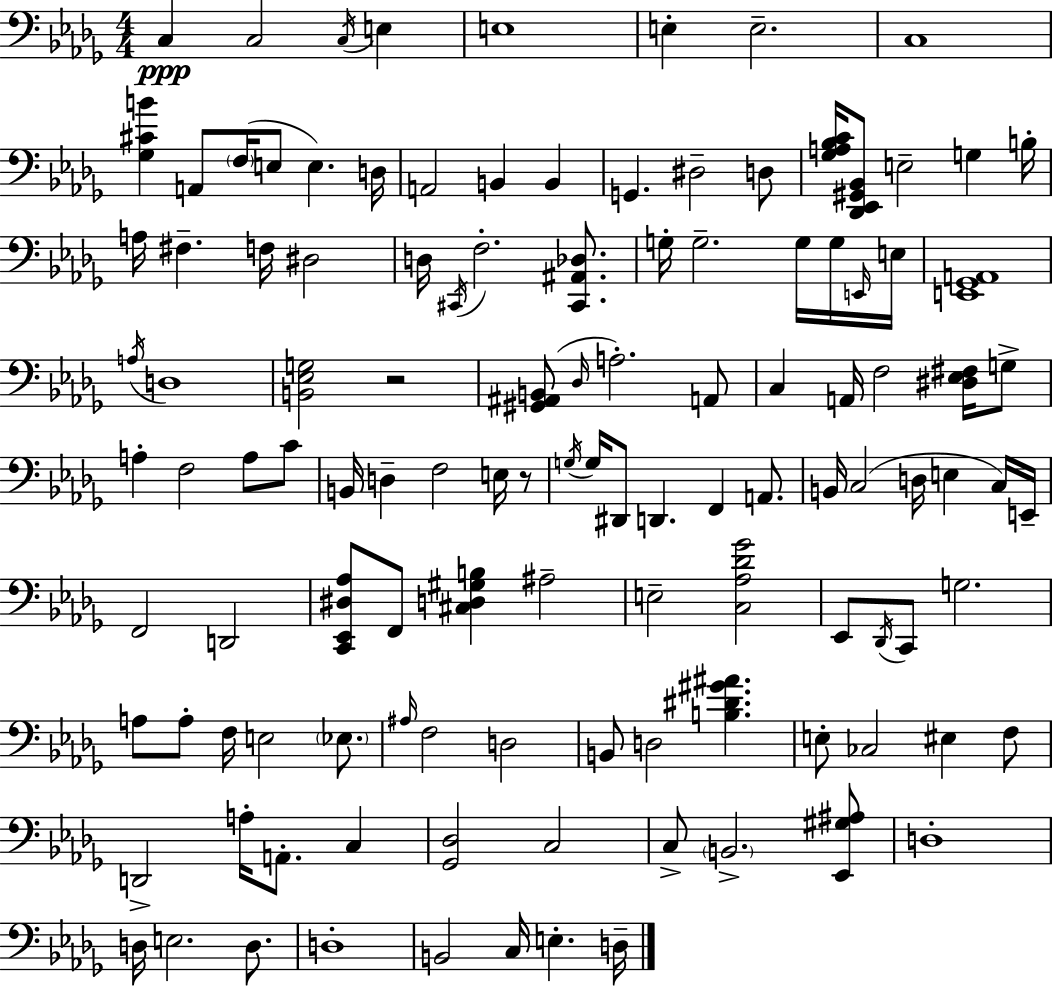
X:1
T:
M:4/4
L:1/8
K:Bbm clef=bass
!ppp!C,2 C,4 {/C,/2} =E,2 | =E,8 | .=E,2 !tenuto!=E,6 | C,8 |
[G,^C=B]2 =A,, (F,/2 =E, =E,3) =D,/2 | =A,,4 =B,,2 =B,,2 | =G,,3 !tenuto!^D,4 =D, | [G,=A,B,C]/2 [D,,E,,^G,,B,,] !tenuto!=E,4 =G,2 .=B,/2 |
=A,/2 !tenuto!^F,3 =F,/2 ^D,4 | =D,/2 {/^C,,/2} .F,6 [^C,,^A,,_D,]3/2 | .=G,/2 !tenuto!=G,6 =G,/2 =G,/2 {=E,,/2} =E,/2 | [=E,,G,,=A,,]8 |
{/=A,/2} =D,8 | [=B,,E,=G,]4 z4 | ([^G,,^A,,=B,,] {D,/2} .=A,6) =A,, | C,2 =A,,/2 F,4 [^D,E,^F,]/2 !accent!=G, |
.=A,2 F,4 =A, C | =B,,/2 !tenuto!=D,2 F,4 =E,/2 z | {/=G,/2} =G,/2 ^D,, =D,,3 F,,2 =A,,3/2 | =B,,/2 (C,4 =D,/2 =E,2 C,/2) !tenuto!=E,,/2 |
F,,4 =D,,4 | [C,,E,,^D,A,] F,, [^C,=D,^G,=B,]2 !tenuto!^A,4 | !tenuto!=E,4 [C,A,DG]4 | E,, {/D,,/2} C,, =G,6 |
=A, .=A, F,/2 =E,4 _E,3/2 | {^A,/2} F,4 =D,4 | =B,, =D,4 [=B,^D^G^A]3 | .=E, _C,4 ^E,2 F, |
!accent!=D,,4 .=A,/2 .=A,,3/2 C,2 | [G,,D,]4 C,4 | !accent!C, !accent!=B,,6 [E,,^G,^A,] | .=D,8 |
=D,/2 =E,6 =D,3/2 | .=D,8 | =B,,4 C,/2 .=E,3 !tenuto!=D,/2 |]